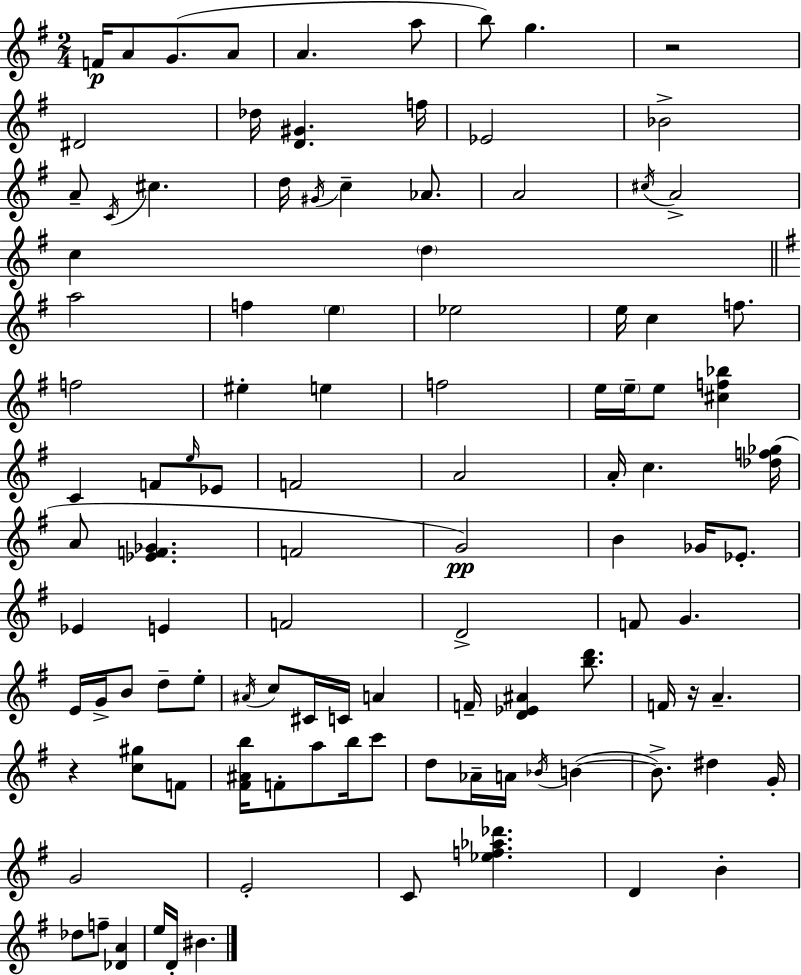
{
  \clef treble
  \numericTimeSignature
  \time 2/4
  \key g \major
  f'16\p a'8 g'8.( a'8 | a'4. a''8 | b''8) g''4. | r2 | \break dis'2 | des''16 <d' gis'>4. f''16 | ees'2 | bes'2-> | \break a'8-- \acciaccatura { c'16 } cis''4. | d''16 \acciaccatura { gis'16 } c''4-- aes'8. | a'2 | \acciaccatura { cis''16 } a'2-> | \break c''4 \parenthesize d''4 | \bar "||" \break \key g \major a''2 | f''4 \parenthesize e''4 | ees''2 | e''16 c''4 f''8. | \break f''2 | eis''4-. e''4 | f''2 | e''16 \parenthesize e''16-- e''8 <cis'' f'' bes''>4 | \break c'4 f'8 \grace { e''16 } ees'8 | f'2 | a'2 | a'16-. c''4. <des'' f'' ges''>16( | \break a'8 <ees' f' ges'>4. | f'2 | g'2\pp) | b'4 ges'16 ees'8.-. | \break ees'4 e'4 | f'2 | d'2-> | f'8 g'4. | \break e'16 g'16-> b'8 d''8-- e''8-. | \acciaccatura { ais'16 } c''8 cis'16 c'16 a'4 | f'16-- <d' ees' ais'>4 <b'' d'''>8. | f'16 r16 a'4.-- | \break r4 <c'' gis''>8 f'8 | <fis' ais' b''>16 f'8-. a''8 b''16 c'''8 | d''8 aes'16-- a'16 \acciaccatura { bes'16 }( b'4~ | b'8.->) dis''4 g'16-. | \break g'2 | e'2-. | c'8 <ees'' f'' aes'' des'''>4. | d'4 b'4-. | \break des''8 f''8-- <des' a'>4 | e''16 d'16-. bis'4. | \bar "|."
}